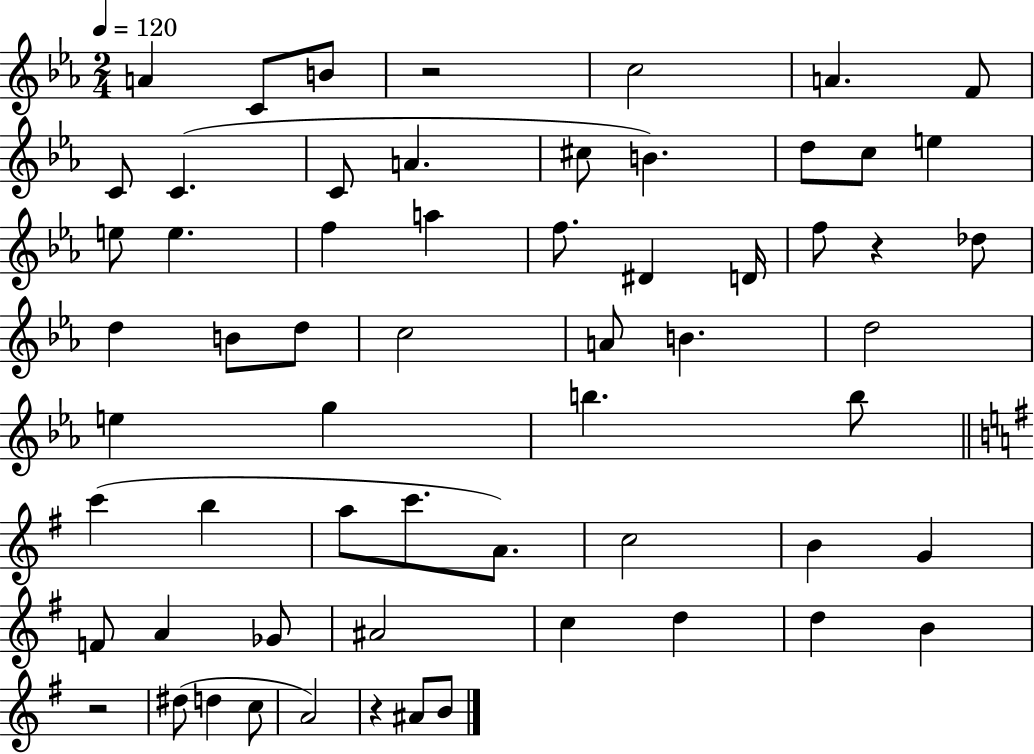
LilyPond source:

{
  \clef treble
  \numericTimeSignature
  \time 2/4
  \key ees \major
  \tempo 4 = 120
  a'4 c'8 b'8 | r2 | c''2 | a'4. f'8 | \break c'8 c'4.( | c'8 a'4. | cis''8 b'4.) | d''8 c''8 e''4 | \break e''8 e''4. | f''4 a''4 | f''8. dis'4 d'16 | f''8 r4 des''8 | \break d''4 b'8 d''8 | c''2 | a'8 b'4. | d''2 | \break e''4 g''4 | b''4. b''8 | \bar "||" \break \key g \major c'''4( b''4 | a''8 c'''8. a'8.) | c''2 | b'4 g'4 | \break f'8 a'4 ges'8 | ais'2 | c''4 d''4 | d''4 b'4 | \break r2 | dis''8( d''4 c''8 | a'2) | r4 ais'8 b'8 | \break \bar "|."
}